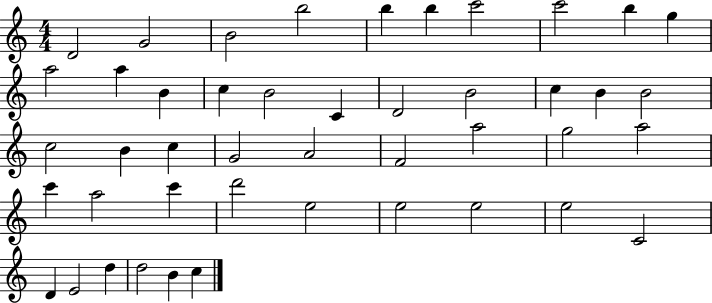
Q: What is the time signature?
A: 4/4